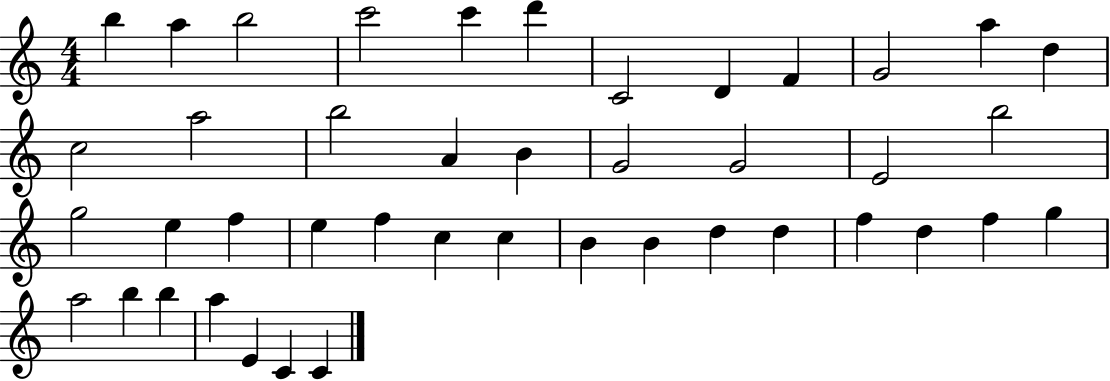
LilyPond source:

{
  \clef treble
  \numericTimeSignature
  \time 4/4
  \key c \major
  b''4 a''4 b''2 | c'''2 c'''4 d'''4 | c'2 d'4 f'4 | g'2 a''4 d''4 | \break c''2 a''2 | b''2 a'4 b'4 | g'2 g'2 | e'2 b''2 | \break g''2 e''4 f''4 | e''4 f''4 c''4 c''4 | b'4 b'4 d''4 d''4 | f''4 d''4 f''4 g''4 | \break a''2 b''4 b''4 | a''4 e'4 c'4 c'4 | \bar "|."
}